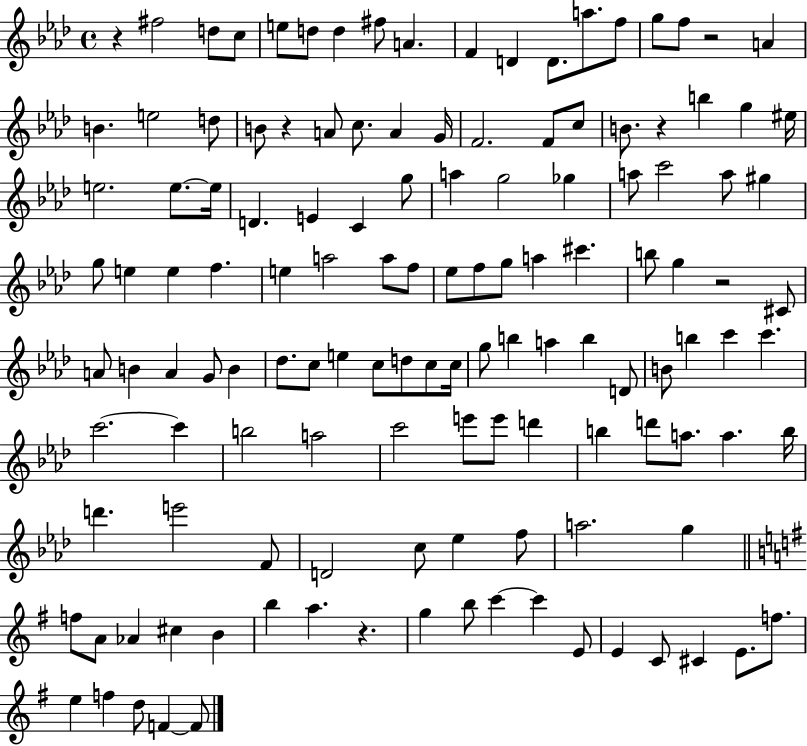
{
  \clef treble
  \time 4/4
  \defaultTimeSignature
  \key aes \major
  r4 fis''2 d''8 c''8 | e''8 d''8 d''4 fis''8 a'4. | f'4 d'4 d'8. a''8. f''8 | g''8 f''8 r2 a'4 | \break b'4. e''2 d''8 | b'8 r4 a'8 c''8. a'4 g'16 | f'2. f'8 c''8 | b'8. r4 b''4 g''4 eis''16 | \break e''2. e''8.~ e''16 | d'4. e'4 c'4 g''8 | a''4 g''2 ges''4 | a''8 c'''2 a''8 gis''4 | \break g''8 e''4 e''4 f''4. | e''4 a''2 a''8 f''8 | ees''8 f''8 g''8 a''4 cis'''4. | b''8 g''4 r2 cis'8 | \break a'8 b'4 a'4 g'8 b'4 | des''8. c''8 e''4 c''8 d''8 c''8 c''16 | g''8 b''4 a''4 b''4 d'8 | b'8 b''4 c'''4 c'''4. | \break c'''2.~ c'''4 | b''2 a''2 | c'''2 e'''8 e'''8 d'''4 | b''4 d'''8 a''8. a''4. b''16 | \break d'''4. e'''2 f'8 | d'2 c''8 ees''4 f''8 | a''2. g''4 | \bar "||" \break \key e \minor f''8 a'8 aes'4 cis''4 b'4 | b''4 a''4. r4. | g''4 b''8 c'''4~ c'''4 e'8 | e'4 c'8 cis'4 e'8. f''8. | \break e''4 f''4 d''8 f'4~ f'8 | \bar "|."
}